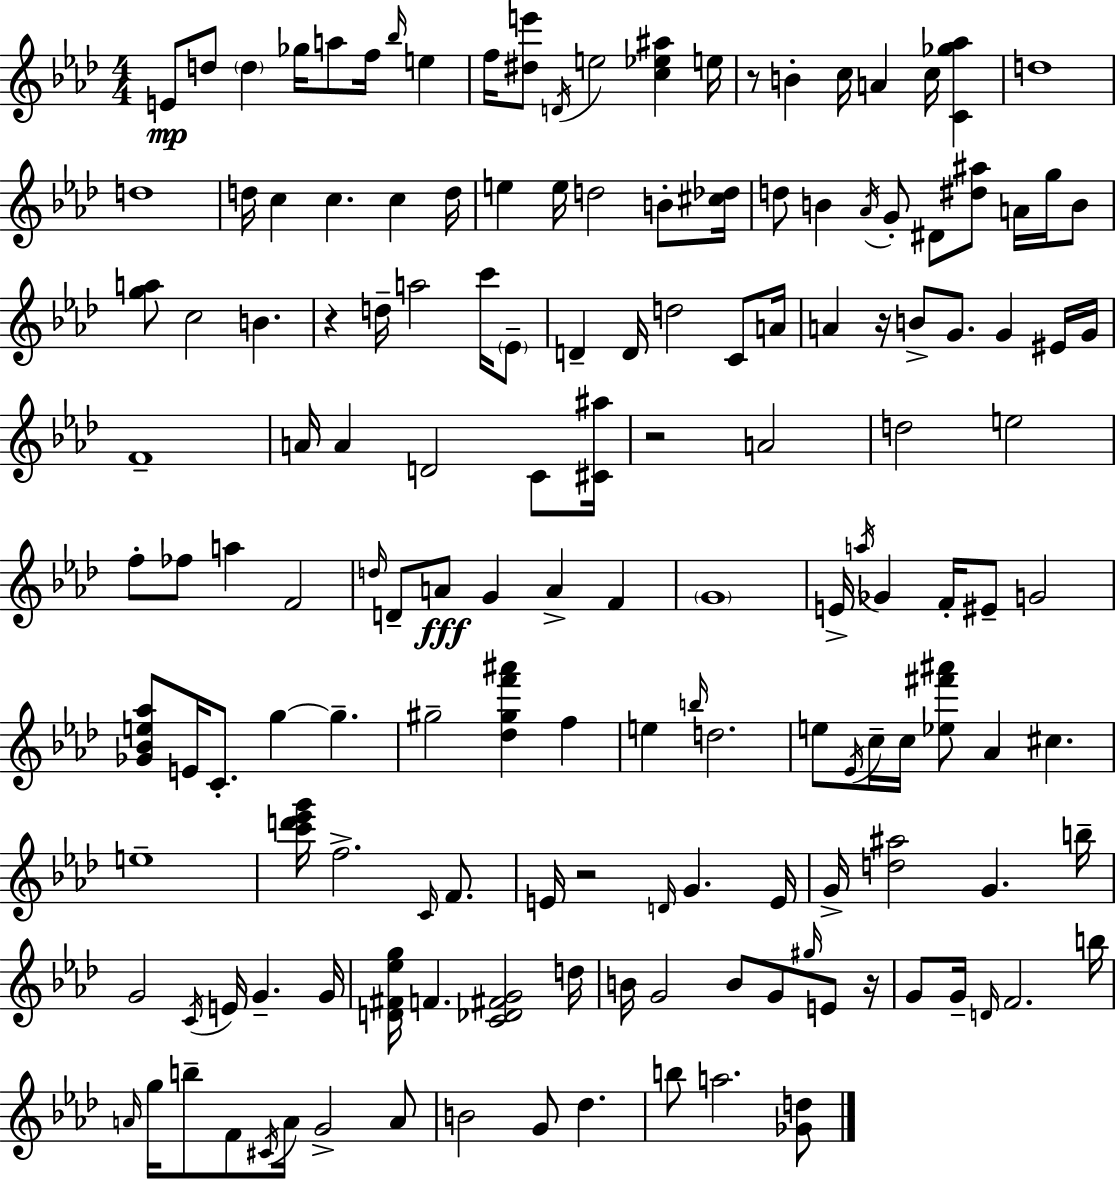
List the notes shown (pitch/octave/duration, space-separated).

E4/e D5/e D5/q Gb5/s A5/e F5/s {Bb5/s} E5/q F5/s [D#5,E6]/e {D4/s} E5/h [C5,Eb5,A#5]/q E5/s R/e B4/q C5/s A4/q C5/s [C4,Gb5,Ab5]/q D5/w D5/w D5/s C5/q C5/q. C5/q D5/s E5/q E5/s D5/h B4/e [C#5,Db5]/s D5/e B4/q {Ab4/s} G4/e D#4/e [D#5,A#5]/e A4/s G5/s B4/e [G5,A5]/e C5/h B4/q. R/q D5/s A5/h C6/s Eb4/e D4/q D4/s D5/h C4/e A4/s A4/q R/s B4/e G4/e. G4/q E#4/s G4/s F4/w A4/s A4/q D4/h C4/e [C#4,A#5]/s R/h A4/h D5/h E5/h F5/e Fb5/e A5/q F4/h {D5/s} D4/e A4/e G4/q A4/q F4/q G4/w E4/s {A5/s} Gb4/q F4/s E#4/e G4/h [Gb4,Bb4,E5,Ab5]/e E4/s C4/e. G5/q G5/q. G#5/h [Db5,G#5,F6,A#6]/q F5/q E5/q {B5/s} D5/h. E5/e {Eb4/s} C5/s C5/s [Eb5,F#6,A#6]/e Ab4/q C#5/q. E5/w [C6,D6,Eb6,G6]/s F5/h. {C4/s} F4/e. E4/s R/h {D4/s} G4/q. E4/s G4/s [D5,A#5]/h G4/q. B5/s G4/h {C4/s} E4/s G4/q. G4/s [D4,F#4,Eb5,G5]/s F4/q. [C4,Db4,F#4,G4]/h D5/s B4/s G4/h B4/e G4/e {G#5/s} E4/e R/s G4/e G4/s {D4/s} F4/h. B5/s {A4/s} G5/s B5/e F4/e {C#4/s} A4/s G4/h A4/e B4/h G4/e Db5/q. B5/e A5/h. [Gb4,D5]/e